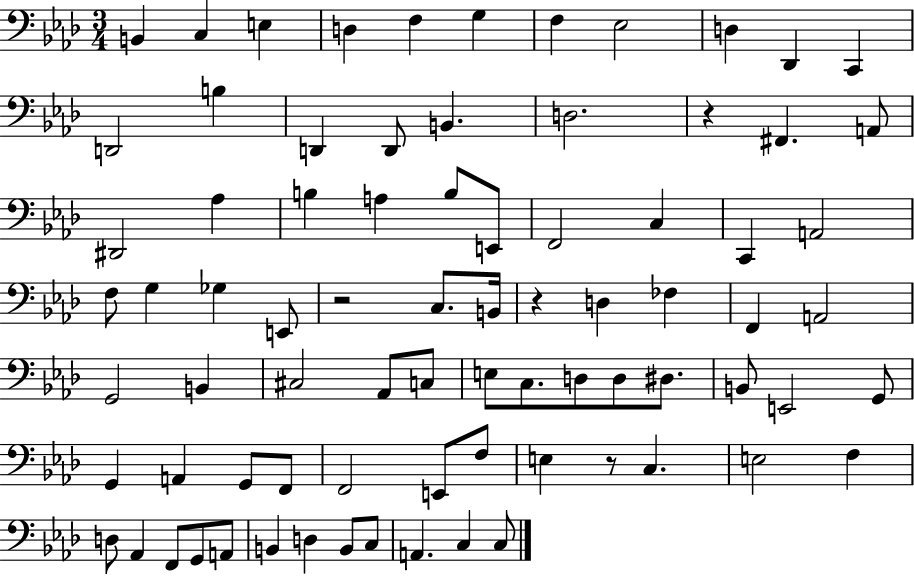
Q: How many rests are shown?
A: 4